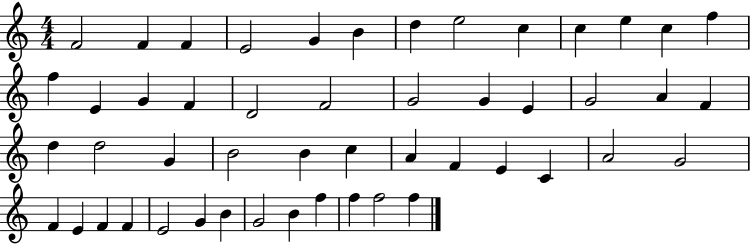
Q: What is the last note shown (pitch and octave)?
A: F5